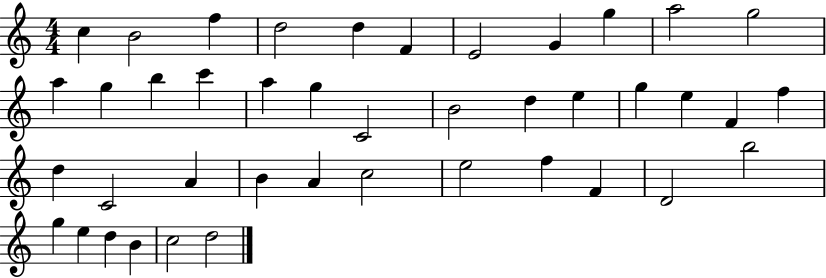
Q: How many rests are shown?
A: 0